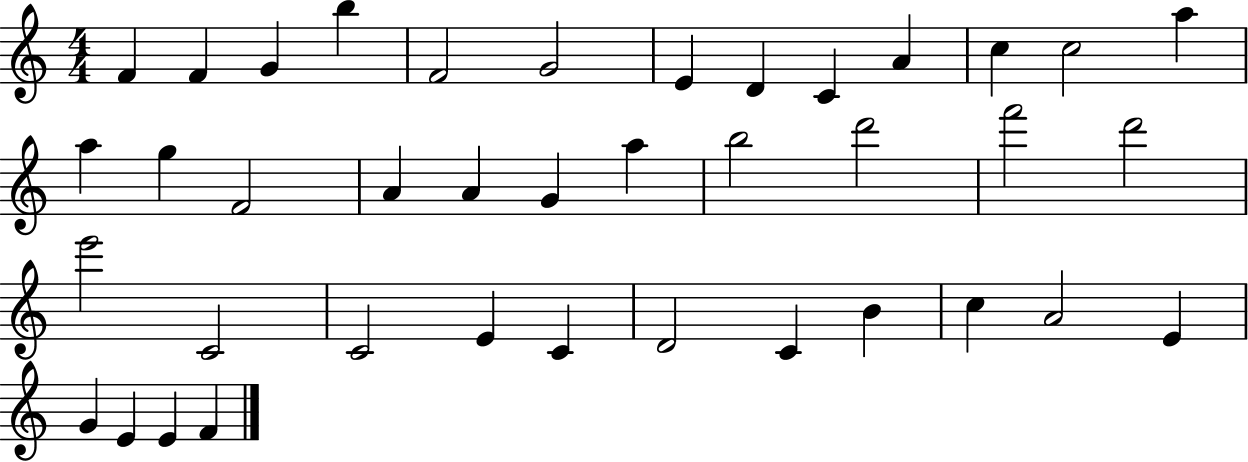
F4/q F4/q G4/q B5/q F4/h G4/h E4/q D4/q C4/q A4/q C5/q C5/h A5/q A5/q G5/q F4/h A4/q A4/q G4/q A5/q B5/h D6/h F6/h D6/h E6/h C4/h C4/h E4/q C4/q D4/h C4/q B4/q C5/q A4/h E4/q G4/q E4/q E4/q F4/q